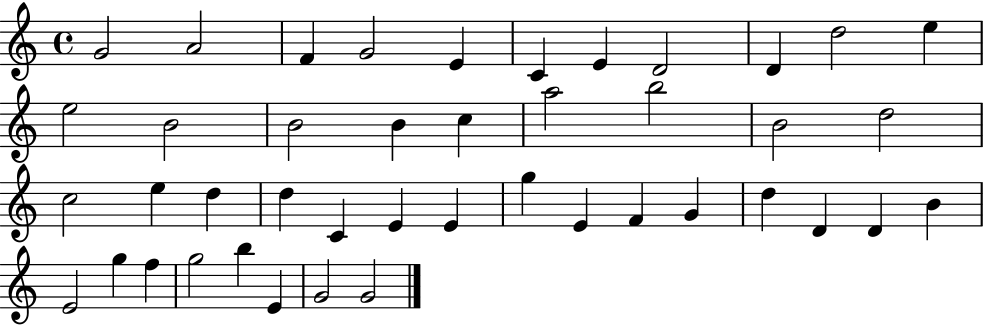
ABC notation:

X:1
T:
M:C
L:1/8
K:C
G4 A4 | F2 G4 E2 | C2 E2 D4 | D2 d4 e2 |
e4 B4 | B4 B2 c2 | a4 b4 | B4 d4 |
c4 e2 d2 | d2 C2 E2 E2 | g2 E2 F2 G2 | d2 D2 D2 B2 |
E4 g2 f2 | g4 b2 E2 | G4 G4 |]